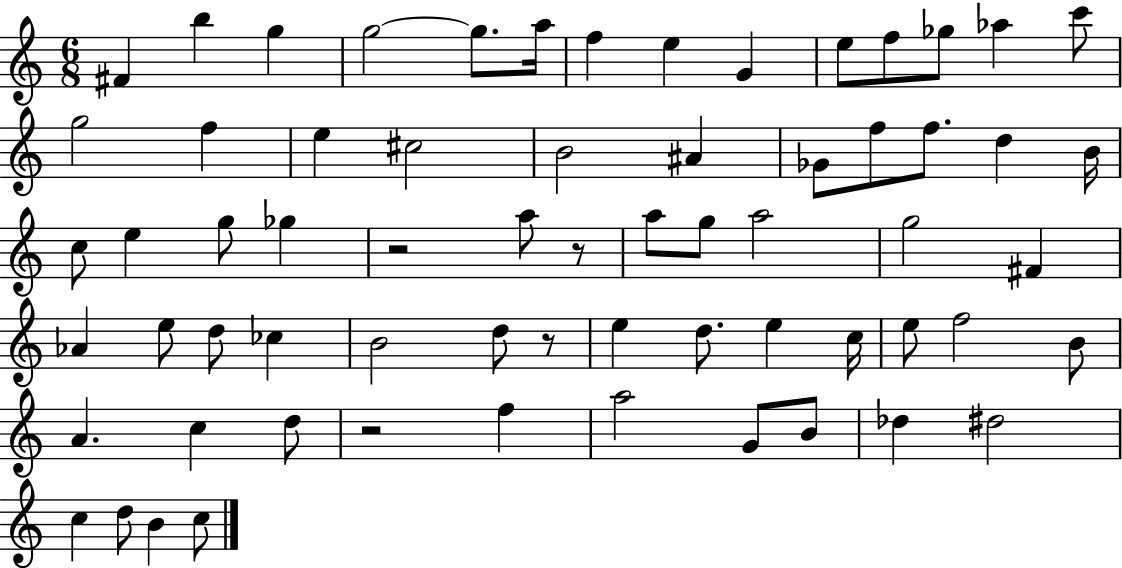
F#4/q B5/q G5/q G5/h G5/e. A5/s F5/q E5/q G4/q E5/e F5/e Gb5/e Ab5/q C6/e G5/h F5/q E5/q C#5/h B4/h A#4/q Gb4/e F5/e F5/e. D5/q B4/s C5/e E5/q G5/e Gb5/q R/h A5/e R/e A5/e G5/e A5/h G5/h F#4/q Ab4/q E5/e D5/e Cb5/q B4/h D5/e R/e E5/q D5/e. E5/q C5/s E5/e F5/h B4/e A4/q. C5/q D5/e R/h F5/q A5/h G4/e B4/e Db5/q D#5/h C5/q D5/e B4/q C5/e